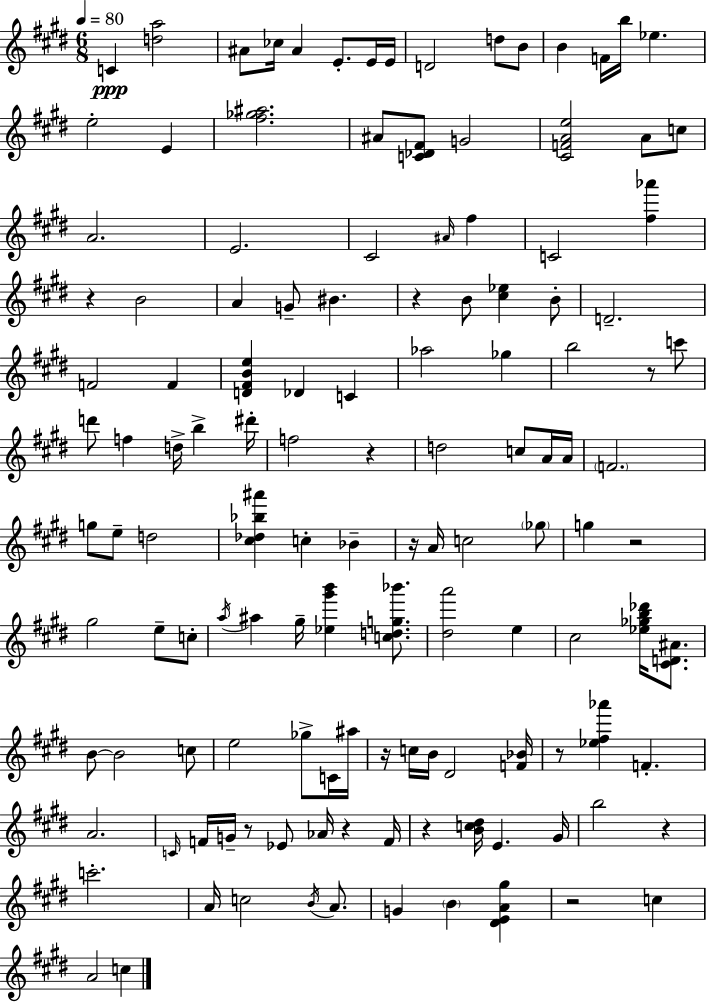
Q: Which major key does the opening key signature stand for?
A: E major